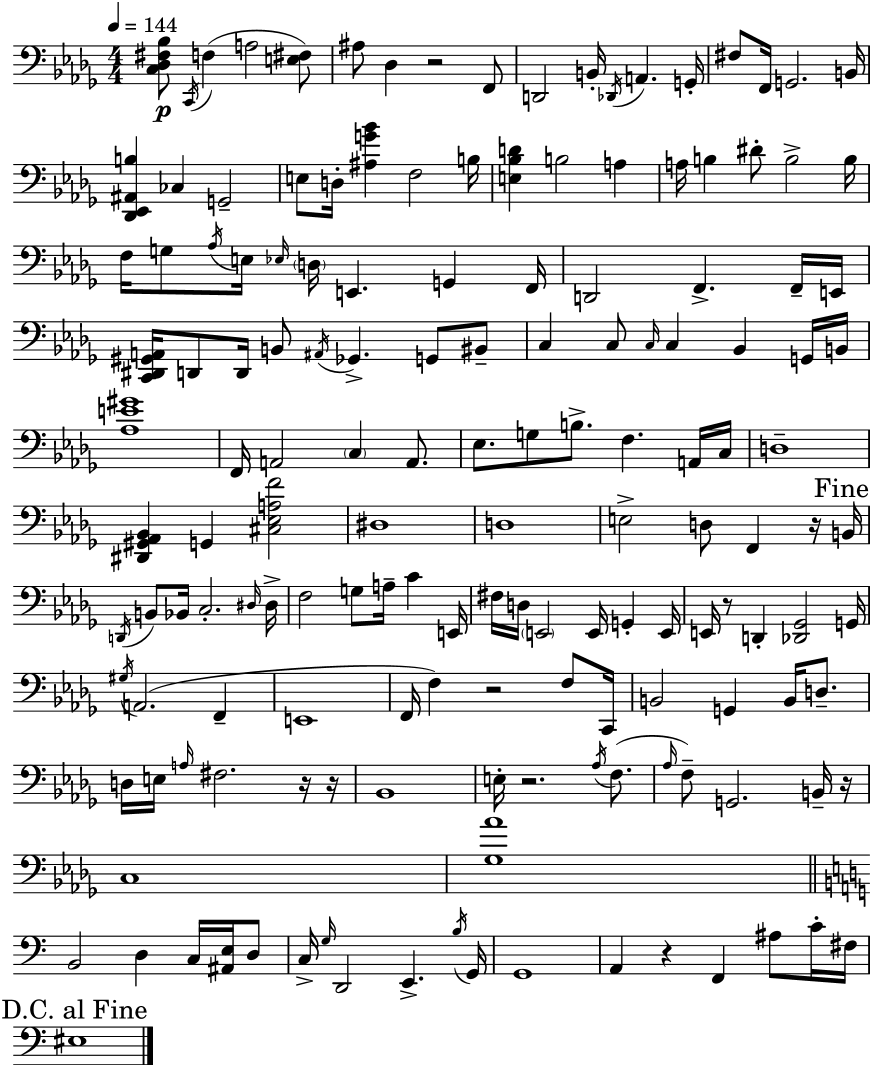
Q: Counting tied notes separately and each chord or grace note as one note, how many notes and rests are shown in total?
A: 156